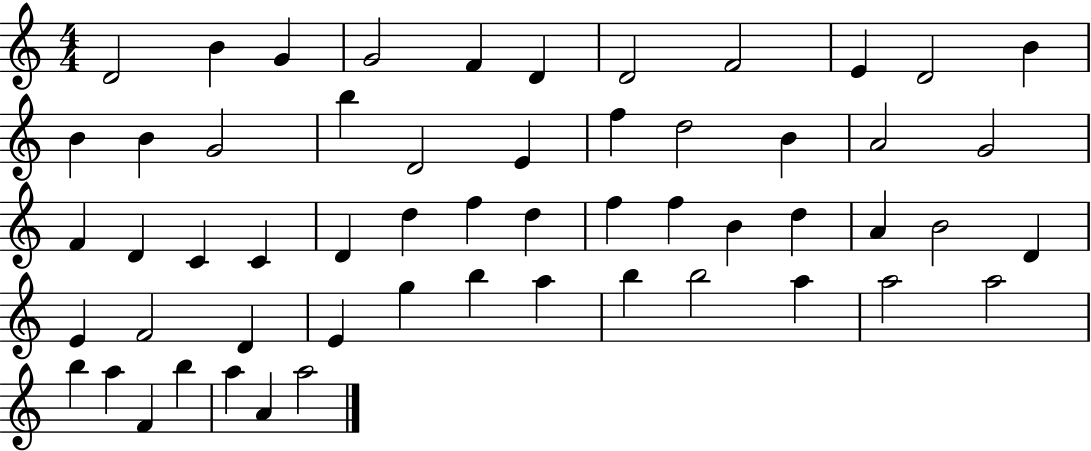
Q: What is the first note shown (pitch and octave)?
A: D4